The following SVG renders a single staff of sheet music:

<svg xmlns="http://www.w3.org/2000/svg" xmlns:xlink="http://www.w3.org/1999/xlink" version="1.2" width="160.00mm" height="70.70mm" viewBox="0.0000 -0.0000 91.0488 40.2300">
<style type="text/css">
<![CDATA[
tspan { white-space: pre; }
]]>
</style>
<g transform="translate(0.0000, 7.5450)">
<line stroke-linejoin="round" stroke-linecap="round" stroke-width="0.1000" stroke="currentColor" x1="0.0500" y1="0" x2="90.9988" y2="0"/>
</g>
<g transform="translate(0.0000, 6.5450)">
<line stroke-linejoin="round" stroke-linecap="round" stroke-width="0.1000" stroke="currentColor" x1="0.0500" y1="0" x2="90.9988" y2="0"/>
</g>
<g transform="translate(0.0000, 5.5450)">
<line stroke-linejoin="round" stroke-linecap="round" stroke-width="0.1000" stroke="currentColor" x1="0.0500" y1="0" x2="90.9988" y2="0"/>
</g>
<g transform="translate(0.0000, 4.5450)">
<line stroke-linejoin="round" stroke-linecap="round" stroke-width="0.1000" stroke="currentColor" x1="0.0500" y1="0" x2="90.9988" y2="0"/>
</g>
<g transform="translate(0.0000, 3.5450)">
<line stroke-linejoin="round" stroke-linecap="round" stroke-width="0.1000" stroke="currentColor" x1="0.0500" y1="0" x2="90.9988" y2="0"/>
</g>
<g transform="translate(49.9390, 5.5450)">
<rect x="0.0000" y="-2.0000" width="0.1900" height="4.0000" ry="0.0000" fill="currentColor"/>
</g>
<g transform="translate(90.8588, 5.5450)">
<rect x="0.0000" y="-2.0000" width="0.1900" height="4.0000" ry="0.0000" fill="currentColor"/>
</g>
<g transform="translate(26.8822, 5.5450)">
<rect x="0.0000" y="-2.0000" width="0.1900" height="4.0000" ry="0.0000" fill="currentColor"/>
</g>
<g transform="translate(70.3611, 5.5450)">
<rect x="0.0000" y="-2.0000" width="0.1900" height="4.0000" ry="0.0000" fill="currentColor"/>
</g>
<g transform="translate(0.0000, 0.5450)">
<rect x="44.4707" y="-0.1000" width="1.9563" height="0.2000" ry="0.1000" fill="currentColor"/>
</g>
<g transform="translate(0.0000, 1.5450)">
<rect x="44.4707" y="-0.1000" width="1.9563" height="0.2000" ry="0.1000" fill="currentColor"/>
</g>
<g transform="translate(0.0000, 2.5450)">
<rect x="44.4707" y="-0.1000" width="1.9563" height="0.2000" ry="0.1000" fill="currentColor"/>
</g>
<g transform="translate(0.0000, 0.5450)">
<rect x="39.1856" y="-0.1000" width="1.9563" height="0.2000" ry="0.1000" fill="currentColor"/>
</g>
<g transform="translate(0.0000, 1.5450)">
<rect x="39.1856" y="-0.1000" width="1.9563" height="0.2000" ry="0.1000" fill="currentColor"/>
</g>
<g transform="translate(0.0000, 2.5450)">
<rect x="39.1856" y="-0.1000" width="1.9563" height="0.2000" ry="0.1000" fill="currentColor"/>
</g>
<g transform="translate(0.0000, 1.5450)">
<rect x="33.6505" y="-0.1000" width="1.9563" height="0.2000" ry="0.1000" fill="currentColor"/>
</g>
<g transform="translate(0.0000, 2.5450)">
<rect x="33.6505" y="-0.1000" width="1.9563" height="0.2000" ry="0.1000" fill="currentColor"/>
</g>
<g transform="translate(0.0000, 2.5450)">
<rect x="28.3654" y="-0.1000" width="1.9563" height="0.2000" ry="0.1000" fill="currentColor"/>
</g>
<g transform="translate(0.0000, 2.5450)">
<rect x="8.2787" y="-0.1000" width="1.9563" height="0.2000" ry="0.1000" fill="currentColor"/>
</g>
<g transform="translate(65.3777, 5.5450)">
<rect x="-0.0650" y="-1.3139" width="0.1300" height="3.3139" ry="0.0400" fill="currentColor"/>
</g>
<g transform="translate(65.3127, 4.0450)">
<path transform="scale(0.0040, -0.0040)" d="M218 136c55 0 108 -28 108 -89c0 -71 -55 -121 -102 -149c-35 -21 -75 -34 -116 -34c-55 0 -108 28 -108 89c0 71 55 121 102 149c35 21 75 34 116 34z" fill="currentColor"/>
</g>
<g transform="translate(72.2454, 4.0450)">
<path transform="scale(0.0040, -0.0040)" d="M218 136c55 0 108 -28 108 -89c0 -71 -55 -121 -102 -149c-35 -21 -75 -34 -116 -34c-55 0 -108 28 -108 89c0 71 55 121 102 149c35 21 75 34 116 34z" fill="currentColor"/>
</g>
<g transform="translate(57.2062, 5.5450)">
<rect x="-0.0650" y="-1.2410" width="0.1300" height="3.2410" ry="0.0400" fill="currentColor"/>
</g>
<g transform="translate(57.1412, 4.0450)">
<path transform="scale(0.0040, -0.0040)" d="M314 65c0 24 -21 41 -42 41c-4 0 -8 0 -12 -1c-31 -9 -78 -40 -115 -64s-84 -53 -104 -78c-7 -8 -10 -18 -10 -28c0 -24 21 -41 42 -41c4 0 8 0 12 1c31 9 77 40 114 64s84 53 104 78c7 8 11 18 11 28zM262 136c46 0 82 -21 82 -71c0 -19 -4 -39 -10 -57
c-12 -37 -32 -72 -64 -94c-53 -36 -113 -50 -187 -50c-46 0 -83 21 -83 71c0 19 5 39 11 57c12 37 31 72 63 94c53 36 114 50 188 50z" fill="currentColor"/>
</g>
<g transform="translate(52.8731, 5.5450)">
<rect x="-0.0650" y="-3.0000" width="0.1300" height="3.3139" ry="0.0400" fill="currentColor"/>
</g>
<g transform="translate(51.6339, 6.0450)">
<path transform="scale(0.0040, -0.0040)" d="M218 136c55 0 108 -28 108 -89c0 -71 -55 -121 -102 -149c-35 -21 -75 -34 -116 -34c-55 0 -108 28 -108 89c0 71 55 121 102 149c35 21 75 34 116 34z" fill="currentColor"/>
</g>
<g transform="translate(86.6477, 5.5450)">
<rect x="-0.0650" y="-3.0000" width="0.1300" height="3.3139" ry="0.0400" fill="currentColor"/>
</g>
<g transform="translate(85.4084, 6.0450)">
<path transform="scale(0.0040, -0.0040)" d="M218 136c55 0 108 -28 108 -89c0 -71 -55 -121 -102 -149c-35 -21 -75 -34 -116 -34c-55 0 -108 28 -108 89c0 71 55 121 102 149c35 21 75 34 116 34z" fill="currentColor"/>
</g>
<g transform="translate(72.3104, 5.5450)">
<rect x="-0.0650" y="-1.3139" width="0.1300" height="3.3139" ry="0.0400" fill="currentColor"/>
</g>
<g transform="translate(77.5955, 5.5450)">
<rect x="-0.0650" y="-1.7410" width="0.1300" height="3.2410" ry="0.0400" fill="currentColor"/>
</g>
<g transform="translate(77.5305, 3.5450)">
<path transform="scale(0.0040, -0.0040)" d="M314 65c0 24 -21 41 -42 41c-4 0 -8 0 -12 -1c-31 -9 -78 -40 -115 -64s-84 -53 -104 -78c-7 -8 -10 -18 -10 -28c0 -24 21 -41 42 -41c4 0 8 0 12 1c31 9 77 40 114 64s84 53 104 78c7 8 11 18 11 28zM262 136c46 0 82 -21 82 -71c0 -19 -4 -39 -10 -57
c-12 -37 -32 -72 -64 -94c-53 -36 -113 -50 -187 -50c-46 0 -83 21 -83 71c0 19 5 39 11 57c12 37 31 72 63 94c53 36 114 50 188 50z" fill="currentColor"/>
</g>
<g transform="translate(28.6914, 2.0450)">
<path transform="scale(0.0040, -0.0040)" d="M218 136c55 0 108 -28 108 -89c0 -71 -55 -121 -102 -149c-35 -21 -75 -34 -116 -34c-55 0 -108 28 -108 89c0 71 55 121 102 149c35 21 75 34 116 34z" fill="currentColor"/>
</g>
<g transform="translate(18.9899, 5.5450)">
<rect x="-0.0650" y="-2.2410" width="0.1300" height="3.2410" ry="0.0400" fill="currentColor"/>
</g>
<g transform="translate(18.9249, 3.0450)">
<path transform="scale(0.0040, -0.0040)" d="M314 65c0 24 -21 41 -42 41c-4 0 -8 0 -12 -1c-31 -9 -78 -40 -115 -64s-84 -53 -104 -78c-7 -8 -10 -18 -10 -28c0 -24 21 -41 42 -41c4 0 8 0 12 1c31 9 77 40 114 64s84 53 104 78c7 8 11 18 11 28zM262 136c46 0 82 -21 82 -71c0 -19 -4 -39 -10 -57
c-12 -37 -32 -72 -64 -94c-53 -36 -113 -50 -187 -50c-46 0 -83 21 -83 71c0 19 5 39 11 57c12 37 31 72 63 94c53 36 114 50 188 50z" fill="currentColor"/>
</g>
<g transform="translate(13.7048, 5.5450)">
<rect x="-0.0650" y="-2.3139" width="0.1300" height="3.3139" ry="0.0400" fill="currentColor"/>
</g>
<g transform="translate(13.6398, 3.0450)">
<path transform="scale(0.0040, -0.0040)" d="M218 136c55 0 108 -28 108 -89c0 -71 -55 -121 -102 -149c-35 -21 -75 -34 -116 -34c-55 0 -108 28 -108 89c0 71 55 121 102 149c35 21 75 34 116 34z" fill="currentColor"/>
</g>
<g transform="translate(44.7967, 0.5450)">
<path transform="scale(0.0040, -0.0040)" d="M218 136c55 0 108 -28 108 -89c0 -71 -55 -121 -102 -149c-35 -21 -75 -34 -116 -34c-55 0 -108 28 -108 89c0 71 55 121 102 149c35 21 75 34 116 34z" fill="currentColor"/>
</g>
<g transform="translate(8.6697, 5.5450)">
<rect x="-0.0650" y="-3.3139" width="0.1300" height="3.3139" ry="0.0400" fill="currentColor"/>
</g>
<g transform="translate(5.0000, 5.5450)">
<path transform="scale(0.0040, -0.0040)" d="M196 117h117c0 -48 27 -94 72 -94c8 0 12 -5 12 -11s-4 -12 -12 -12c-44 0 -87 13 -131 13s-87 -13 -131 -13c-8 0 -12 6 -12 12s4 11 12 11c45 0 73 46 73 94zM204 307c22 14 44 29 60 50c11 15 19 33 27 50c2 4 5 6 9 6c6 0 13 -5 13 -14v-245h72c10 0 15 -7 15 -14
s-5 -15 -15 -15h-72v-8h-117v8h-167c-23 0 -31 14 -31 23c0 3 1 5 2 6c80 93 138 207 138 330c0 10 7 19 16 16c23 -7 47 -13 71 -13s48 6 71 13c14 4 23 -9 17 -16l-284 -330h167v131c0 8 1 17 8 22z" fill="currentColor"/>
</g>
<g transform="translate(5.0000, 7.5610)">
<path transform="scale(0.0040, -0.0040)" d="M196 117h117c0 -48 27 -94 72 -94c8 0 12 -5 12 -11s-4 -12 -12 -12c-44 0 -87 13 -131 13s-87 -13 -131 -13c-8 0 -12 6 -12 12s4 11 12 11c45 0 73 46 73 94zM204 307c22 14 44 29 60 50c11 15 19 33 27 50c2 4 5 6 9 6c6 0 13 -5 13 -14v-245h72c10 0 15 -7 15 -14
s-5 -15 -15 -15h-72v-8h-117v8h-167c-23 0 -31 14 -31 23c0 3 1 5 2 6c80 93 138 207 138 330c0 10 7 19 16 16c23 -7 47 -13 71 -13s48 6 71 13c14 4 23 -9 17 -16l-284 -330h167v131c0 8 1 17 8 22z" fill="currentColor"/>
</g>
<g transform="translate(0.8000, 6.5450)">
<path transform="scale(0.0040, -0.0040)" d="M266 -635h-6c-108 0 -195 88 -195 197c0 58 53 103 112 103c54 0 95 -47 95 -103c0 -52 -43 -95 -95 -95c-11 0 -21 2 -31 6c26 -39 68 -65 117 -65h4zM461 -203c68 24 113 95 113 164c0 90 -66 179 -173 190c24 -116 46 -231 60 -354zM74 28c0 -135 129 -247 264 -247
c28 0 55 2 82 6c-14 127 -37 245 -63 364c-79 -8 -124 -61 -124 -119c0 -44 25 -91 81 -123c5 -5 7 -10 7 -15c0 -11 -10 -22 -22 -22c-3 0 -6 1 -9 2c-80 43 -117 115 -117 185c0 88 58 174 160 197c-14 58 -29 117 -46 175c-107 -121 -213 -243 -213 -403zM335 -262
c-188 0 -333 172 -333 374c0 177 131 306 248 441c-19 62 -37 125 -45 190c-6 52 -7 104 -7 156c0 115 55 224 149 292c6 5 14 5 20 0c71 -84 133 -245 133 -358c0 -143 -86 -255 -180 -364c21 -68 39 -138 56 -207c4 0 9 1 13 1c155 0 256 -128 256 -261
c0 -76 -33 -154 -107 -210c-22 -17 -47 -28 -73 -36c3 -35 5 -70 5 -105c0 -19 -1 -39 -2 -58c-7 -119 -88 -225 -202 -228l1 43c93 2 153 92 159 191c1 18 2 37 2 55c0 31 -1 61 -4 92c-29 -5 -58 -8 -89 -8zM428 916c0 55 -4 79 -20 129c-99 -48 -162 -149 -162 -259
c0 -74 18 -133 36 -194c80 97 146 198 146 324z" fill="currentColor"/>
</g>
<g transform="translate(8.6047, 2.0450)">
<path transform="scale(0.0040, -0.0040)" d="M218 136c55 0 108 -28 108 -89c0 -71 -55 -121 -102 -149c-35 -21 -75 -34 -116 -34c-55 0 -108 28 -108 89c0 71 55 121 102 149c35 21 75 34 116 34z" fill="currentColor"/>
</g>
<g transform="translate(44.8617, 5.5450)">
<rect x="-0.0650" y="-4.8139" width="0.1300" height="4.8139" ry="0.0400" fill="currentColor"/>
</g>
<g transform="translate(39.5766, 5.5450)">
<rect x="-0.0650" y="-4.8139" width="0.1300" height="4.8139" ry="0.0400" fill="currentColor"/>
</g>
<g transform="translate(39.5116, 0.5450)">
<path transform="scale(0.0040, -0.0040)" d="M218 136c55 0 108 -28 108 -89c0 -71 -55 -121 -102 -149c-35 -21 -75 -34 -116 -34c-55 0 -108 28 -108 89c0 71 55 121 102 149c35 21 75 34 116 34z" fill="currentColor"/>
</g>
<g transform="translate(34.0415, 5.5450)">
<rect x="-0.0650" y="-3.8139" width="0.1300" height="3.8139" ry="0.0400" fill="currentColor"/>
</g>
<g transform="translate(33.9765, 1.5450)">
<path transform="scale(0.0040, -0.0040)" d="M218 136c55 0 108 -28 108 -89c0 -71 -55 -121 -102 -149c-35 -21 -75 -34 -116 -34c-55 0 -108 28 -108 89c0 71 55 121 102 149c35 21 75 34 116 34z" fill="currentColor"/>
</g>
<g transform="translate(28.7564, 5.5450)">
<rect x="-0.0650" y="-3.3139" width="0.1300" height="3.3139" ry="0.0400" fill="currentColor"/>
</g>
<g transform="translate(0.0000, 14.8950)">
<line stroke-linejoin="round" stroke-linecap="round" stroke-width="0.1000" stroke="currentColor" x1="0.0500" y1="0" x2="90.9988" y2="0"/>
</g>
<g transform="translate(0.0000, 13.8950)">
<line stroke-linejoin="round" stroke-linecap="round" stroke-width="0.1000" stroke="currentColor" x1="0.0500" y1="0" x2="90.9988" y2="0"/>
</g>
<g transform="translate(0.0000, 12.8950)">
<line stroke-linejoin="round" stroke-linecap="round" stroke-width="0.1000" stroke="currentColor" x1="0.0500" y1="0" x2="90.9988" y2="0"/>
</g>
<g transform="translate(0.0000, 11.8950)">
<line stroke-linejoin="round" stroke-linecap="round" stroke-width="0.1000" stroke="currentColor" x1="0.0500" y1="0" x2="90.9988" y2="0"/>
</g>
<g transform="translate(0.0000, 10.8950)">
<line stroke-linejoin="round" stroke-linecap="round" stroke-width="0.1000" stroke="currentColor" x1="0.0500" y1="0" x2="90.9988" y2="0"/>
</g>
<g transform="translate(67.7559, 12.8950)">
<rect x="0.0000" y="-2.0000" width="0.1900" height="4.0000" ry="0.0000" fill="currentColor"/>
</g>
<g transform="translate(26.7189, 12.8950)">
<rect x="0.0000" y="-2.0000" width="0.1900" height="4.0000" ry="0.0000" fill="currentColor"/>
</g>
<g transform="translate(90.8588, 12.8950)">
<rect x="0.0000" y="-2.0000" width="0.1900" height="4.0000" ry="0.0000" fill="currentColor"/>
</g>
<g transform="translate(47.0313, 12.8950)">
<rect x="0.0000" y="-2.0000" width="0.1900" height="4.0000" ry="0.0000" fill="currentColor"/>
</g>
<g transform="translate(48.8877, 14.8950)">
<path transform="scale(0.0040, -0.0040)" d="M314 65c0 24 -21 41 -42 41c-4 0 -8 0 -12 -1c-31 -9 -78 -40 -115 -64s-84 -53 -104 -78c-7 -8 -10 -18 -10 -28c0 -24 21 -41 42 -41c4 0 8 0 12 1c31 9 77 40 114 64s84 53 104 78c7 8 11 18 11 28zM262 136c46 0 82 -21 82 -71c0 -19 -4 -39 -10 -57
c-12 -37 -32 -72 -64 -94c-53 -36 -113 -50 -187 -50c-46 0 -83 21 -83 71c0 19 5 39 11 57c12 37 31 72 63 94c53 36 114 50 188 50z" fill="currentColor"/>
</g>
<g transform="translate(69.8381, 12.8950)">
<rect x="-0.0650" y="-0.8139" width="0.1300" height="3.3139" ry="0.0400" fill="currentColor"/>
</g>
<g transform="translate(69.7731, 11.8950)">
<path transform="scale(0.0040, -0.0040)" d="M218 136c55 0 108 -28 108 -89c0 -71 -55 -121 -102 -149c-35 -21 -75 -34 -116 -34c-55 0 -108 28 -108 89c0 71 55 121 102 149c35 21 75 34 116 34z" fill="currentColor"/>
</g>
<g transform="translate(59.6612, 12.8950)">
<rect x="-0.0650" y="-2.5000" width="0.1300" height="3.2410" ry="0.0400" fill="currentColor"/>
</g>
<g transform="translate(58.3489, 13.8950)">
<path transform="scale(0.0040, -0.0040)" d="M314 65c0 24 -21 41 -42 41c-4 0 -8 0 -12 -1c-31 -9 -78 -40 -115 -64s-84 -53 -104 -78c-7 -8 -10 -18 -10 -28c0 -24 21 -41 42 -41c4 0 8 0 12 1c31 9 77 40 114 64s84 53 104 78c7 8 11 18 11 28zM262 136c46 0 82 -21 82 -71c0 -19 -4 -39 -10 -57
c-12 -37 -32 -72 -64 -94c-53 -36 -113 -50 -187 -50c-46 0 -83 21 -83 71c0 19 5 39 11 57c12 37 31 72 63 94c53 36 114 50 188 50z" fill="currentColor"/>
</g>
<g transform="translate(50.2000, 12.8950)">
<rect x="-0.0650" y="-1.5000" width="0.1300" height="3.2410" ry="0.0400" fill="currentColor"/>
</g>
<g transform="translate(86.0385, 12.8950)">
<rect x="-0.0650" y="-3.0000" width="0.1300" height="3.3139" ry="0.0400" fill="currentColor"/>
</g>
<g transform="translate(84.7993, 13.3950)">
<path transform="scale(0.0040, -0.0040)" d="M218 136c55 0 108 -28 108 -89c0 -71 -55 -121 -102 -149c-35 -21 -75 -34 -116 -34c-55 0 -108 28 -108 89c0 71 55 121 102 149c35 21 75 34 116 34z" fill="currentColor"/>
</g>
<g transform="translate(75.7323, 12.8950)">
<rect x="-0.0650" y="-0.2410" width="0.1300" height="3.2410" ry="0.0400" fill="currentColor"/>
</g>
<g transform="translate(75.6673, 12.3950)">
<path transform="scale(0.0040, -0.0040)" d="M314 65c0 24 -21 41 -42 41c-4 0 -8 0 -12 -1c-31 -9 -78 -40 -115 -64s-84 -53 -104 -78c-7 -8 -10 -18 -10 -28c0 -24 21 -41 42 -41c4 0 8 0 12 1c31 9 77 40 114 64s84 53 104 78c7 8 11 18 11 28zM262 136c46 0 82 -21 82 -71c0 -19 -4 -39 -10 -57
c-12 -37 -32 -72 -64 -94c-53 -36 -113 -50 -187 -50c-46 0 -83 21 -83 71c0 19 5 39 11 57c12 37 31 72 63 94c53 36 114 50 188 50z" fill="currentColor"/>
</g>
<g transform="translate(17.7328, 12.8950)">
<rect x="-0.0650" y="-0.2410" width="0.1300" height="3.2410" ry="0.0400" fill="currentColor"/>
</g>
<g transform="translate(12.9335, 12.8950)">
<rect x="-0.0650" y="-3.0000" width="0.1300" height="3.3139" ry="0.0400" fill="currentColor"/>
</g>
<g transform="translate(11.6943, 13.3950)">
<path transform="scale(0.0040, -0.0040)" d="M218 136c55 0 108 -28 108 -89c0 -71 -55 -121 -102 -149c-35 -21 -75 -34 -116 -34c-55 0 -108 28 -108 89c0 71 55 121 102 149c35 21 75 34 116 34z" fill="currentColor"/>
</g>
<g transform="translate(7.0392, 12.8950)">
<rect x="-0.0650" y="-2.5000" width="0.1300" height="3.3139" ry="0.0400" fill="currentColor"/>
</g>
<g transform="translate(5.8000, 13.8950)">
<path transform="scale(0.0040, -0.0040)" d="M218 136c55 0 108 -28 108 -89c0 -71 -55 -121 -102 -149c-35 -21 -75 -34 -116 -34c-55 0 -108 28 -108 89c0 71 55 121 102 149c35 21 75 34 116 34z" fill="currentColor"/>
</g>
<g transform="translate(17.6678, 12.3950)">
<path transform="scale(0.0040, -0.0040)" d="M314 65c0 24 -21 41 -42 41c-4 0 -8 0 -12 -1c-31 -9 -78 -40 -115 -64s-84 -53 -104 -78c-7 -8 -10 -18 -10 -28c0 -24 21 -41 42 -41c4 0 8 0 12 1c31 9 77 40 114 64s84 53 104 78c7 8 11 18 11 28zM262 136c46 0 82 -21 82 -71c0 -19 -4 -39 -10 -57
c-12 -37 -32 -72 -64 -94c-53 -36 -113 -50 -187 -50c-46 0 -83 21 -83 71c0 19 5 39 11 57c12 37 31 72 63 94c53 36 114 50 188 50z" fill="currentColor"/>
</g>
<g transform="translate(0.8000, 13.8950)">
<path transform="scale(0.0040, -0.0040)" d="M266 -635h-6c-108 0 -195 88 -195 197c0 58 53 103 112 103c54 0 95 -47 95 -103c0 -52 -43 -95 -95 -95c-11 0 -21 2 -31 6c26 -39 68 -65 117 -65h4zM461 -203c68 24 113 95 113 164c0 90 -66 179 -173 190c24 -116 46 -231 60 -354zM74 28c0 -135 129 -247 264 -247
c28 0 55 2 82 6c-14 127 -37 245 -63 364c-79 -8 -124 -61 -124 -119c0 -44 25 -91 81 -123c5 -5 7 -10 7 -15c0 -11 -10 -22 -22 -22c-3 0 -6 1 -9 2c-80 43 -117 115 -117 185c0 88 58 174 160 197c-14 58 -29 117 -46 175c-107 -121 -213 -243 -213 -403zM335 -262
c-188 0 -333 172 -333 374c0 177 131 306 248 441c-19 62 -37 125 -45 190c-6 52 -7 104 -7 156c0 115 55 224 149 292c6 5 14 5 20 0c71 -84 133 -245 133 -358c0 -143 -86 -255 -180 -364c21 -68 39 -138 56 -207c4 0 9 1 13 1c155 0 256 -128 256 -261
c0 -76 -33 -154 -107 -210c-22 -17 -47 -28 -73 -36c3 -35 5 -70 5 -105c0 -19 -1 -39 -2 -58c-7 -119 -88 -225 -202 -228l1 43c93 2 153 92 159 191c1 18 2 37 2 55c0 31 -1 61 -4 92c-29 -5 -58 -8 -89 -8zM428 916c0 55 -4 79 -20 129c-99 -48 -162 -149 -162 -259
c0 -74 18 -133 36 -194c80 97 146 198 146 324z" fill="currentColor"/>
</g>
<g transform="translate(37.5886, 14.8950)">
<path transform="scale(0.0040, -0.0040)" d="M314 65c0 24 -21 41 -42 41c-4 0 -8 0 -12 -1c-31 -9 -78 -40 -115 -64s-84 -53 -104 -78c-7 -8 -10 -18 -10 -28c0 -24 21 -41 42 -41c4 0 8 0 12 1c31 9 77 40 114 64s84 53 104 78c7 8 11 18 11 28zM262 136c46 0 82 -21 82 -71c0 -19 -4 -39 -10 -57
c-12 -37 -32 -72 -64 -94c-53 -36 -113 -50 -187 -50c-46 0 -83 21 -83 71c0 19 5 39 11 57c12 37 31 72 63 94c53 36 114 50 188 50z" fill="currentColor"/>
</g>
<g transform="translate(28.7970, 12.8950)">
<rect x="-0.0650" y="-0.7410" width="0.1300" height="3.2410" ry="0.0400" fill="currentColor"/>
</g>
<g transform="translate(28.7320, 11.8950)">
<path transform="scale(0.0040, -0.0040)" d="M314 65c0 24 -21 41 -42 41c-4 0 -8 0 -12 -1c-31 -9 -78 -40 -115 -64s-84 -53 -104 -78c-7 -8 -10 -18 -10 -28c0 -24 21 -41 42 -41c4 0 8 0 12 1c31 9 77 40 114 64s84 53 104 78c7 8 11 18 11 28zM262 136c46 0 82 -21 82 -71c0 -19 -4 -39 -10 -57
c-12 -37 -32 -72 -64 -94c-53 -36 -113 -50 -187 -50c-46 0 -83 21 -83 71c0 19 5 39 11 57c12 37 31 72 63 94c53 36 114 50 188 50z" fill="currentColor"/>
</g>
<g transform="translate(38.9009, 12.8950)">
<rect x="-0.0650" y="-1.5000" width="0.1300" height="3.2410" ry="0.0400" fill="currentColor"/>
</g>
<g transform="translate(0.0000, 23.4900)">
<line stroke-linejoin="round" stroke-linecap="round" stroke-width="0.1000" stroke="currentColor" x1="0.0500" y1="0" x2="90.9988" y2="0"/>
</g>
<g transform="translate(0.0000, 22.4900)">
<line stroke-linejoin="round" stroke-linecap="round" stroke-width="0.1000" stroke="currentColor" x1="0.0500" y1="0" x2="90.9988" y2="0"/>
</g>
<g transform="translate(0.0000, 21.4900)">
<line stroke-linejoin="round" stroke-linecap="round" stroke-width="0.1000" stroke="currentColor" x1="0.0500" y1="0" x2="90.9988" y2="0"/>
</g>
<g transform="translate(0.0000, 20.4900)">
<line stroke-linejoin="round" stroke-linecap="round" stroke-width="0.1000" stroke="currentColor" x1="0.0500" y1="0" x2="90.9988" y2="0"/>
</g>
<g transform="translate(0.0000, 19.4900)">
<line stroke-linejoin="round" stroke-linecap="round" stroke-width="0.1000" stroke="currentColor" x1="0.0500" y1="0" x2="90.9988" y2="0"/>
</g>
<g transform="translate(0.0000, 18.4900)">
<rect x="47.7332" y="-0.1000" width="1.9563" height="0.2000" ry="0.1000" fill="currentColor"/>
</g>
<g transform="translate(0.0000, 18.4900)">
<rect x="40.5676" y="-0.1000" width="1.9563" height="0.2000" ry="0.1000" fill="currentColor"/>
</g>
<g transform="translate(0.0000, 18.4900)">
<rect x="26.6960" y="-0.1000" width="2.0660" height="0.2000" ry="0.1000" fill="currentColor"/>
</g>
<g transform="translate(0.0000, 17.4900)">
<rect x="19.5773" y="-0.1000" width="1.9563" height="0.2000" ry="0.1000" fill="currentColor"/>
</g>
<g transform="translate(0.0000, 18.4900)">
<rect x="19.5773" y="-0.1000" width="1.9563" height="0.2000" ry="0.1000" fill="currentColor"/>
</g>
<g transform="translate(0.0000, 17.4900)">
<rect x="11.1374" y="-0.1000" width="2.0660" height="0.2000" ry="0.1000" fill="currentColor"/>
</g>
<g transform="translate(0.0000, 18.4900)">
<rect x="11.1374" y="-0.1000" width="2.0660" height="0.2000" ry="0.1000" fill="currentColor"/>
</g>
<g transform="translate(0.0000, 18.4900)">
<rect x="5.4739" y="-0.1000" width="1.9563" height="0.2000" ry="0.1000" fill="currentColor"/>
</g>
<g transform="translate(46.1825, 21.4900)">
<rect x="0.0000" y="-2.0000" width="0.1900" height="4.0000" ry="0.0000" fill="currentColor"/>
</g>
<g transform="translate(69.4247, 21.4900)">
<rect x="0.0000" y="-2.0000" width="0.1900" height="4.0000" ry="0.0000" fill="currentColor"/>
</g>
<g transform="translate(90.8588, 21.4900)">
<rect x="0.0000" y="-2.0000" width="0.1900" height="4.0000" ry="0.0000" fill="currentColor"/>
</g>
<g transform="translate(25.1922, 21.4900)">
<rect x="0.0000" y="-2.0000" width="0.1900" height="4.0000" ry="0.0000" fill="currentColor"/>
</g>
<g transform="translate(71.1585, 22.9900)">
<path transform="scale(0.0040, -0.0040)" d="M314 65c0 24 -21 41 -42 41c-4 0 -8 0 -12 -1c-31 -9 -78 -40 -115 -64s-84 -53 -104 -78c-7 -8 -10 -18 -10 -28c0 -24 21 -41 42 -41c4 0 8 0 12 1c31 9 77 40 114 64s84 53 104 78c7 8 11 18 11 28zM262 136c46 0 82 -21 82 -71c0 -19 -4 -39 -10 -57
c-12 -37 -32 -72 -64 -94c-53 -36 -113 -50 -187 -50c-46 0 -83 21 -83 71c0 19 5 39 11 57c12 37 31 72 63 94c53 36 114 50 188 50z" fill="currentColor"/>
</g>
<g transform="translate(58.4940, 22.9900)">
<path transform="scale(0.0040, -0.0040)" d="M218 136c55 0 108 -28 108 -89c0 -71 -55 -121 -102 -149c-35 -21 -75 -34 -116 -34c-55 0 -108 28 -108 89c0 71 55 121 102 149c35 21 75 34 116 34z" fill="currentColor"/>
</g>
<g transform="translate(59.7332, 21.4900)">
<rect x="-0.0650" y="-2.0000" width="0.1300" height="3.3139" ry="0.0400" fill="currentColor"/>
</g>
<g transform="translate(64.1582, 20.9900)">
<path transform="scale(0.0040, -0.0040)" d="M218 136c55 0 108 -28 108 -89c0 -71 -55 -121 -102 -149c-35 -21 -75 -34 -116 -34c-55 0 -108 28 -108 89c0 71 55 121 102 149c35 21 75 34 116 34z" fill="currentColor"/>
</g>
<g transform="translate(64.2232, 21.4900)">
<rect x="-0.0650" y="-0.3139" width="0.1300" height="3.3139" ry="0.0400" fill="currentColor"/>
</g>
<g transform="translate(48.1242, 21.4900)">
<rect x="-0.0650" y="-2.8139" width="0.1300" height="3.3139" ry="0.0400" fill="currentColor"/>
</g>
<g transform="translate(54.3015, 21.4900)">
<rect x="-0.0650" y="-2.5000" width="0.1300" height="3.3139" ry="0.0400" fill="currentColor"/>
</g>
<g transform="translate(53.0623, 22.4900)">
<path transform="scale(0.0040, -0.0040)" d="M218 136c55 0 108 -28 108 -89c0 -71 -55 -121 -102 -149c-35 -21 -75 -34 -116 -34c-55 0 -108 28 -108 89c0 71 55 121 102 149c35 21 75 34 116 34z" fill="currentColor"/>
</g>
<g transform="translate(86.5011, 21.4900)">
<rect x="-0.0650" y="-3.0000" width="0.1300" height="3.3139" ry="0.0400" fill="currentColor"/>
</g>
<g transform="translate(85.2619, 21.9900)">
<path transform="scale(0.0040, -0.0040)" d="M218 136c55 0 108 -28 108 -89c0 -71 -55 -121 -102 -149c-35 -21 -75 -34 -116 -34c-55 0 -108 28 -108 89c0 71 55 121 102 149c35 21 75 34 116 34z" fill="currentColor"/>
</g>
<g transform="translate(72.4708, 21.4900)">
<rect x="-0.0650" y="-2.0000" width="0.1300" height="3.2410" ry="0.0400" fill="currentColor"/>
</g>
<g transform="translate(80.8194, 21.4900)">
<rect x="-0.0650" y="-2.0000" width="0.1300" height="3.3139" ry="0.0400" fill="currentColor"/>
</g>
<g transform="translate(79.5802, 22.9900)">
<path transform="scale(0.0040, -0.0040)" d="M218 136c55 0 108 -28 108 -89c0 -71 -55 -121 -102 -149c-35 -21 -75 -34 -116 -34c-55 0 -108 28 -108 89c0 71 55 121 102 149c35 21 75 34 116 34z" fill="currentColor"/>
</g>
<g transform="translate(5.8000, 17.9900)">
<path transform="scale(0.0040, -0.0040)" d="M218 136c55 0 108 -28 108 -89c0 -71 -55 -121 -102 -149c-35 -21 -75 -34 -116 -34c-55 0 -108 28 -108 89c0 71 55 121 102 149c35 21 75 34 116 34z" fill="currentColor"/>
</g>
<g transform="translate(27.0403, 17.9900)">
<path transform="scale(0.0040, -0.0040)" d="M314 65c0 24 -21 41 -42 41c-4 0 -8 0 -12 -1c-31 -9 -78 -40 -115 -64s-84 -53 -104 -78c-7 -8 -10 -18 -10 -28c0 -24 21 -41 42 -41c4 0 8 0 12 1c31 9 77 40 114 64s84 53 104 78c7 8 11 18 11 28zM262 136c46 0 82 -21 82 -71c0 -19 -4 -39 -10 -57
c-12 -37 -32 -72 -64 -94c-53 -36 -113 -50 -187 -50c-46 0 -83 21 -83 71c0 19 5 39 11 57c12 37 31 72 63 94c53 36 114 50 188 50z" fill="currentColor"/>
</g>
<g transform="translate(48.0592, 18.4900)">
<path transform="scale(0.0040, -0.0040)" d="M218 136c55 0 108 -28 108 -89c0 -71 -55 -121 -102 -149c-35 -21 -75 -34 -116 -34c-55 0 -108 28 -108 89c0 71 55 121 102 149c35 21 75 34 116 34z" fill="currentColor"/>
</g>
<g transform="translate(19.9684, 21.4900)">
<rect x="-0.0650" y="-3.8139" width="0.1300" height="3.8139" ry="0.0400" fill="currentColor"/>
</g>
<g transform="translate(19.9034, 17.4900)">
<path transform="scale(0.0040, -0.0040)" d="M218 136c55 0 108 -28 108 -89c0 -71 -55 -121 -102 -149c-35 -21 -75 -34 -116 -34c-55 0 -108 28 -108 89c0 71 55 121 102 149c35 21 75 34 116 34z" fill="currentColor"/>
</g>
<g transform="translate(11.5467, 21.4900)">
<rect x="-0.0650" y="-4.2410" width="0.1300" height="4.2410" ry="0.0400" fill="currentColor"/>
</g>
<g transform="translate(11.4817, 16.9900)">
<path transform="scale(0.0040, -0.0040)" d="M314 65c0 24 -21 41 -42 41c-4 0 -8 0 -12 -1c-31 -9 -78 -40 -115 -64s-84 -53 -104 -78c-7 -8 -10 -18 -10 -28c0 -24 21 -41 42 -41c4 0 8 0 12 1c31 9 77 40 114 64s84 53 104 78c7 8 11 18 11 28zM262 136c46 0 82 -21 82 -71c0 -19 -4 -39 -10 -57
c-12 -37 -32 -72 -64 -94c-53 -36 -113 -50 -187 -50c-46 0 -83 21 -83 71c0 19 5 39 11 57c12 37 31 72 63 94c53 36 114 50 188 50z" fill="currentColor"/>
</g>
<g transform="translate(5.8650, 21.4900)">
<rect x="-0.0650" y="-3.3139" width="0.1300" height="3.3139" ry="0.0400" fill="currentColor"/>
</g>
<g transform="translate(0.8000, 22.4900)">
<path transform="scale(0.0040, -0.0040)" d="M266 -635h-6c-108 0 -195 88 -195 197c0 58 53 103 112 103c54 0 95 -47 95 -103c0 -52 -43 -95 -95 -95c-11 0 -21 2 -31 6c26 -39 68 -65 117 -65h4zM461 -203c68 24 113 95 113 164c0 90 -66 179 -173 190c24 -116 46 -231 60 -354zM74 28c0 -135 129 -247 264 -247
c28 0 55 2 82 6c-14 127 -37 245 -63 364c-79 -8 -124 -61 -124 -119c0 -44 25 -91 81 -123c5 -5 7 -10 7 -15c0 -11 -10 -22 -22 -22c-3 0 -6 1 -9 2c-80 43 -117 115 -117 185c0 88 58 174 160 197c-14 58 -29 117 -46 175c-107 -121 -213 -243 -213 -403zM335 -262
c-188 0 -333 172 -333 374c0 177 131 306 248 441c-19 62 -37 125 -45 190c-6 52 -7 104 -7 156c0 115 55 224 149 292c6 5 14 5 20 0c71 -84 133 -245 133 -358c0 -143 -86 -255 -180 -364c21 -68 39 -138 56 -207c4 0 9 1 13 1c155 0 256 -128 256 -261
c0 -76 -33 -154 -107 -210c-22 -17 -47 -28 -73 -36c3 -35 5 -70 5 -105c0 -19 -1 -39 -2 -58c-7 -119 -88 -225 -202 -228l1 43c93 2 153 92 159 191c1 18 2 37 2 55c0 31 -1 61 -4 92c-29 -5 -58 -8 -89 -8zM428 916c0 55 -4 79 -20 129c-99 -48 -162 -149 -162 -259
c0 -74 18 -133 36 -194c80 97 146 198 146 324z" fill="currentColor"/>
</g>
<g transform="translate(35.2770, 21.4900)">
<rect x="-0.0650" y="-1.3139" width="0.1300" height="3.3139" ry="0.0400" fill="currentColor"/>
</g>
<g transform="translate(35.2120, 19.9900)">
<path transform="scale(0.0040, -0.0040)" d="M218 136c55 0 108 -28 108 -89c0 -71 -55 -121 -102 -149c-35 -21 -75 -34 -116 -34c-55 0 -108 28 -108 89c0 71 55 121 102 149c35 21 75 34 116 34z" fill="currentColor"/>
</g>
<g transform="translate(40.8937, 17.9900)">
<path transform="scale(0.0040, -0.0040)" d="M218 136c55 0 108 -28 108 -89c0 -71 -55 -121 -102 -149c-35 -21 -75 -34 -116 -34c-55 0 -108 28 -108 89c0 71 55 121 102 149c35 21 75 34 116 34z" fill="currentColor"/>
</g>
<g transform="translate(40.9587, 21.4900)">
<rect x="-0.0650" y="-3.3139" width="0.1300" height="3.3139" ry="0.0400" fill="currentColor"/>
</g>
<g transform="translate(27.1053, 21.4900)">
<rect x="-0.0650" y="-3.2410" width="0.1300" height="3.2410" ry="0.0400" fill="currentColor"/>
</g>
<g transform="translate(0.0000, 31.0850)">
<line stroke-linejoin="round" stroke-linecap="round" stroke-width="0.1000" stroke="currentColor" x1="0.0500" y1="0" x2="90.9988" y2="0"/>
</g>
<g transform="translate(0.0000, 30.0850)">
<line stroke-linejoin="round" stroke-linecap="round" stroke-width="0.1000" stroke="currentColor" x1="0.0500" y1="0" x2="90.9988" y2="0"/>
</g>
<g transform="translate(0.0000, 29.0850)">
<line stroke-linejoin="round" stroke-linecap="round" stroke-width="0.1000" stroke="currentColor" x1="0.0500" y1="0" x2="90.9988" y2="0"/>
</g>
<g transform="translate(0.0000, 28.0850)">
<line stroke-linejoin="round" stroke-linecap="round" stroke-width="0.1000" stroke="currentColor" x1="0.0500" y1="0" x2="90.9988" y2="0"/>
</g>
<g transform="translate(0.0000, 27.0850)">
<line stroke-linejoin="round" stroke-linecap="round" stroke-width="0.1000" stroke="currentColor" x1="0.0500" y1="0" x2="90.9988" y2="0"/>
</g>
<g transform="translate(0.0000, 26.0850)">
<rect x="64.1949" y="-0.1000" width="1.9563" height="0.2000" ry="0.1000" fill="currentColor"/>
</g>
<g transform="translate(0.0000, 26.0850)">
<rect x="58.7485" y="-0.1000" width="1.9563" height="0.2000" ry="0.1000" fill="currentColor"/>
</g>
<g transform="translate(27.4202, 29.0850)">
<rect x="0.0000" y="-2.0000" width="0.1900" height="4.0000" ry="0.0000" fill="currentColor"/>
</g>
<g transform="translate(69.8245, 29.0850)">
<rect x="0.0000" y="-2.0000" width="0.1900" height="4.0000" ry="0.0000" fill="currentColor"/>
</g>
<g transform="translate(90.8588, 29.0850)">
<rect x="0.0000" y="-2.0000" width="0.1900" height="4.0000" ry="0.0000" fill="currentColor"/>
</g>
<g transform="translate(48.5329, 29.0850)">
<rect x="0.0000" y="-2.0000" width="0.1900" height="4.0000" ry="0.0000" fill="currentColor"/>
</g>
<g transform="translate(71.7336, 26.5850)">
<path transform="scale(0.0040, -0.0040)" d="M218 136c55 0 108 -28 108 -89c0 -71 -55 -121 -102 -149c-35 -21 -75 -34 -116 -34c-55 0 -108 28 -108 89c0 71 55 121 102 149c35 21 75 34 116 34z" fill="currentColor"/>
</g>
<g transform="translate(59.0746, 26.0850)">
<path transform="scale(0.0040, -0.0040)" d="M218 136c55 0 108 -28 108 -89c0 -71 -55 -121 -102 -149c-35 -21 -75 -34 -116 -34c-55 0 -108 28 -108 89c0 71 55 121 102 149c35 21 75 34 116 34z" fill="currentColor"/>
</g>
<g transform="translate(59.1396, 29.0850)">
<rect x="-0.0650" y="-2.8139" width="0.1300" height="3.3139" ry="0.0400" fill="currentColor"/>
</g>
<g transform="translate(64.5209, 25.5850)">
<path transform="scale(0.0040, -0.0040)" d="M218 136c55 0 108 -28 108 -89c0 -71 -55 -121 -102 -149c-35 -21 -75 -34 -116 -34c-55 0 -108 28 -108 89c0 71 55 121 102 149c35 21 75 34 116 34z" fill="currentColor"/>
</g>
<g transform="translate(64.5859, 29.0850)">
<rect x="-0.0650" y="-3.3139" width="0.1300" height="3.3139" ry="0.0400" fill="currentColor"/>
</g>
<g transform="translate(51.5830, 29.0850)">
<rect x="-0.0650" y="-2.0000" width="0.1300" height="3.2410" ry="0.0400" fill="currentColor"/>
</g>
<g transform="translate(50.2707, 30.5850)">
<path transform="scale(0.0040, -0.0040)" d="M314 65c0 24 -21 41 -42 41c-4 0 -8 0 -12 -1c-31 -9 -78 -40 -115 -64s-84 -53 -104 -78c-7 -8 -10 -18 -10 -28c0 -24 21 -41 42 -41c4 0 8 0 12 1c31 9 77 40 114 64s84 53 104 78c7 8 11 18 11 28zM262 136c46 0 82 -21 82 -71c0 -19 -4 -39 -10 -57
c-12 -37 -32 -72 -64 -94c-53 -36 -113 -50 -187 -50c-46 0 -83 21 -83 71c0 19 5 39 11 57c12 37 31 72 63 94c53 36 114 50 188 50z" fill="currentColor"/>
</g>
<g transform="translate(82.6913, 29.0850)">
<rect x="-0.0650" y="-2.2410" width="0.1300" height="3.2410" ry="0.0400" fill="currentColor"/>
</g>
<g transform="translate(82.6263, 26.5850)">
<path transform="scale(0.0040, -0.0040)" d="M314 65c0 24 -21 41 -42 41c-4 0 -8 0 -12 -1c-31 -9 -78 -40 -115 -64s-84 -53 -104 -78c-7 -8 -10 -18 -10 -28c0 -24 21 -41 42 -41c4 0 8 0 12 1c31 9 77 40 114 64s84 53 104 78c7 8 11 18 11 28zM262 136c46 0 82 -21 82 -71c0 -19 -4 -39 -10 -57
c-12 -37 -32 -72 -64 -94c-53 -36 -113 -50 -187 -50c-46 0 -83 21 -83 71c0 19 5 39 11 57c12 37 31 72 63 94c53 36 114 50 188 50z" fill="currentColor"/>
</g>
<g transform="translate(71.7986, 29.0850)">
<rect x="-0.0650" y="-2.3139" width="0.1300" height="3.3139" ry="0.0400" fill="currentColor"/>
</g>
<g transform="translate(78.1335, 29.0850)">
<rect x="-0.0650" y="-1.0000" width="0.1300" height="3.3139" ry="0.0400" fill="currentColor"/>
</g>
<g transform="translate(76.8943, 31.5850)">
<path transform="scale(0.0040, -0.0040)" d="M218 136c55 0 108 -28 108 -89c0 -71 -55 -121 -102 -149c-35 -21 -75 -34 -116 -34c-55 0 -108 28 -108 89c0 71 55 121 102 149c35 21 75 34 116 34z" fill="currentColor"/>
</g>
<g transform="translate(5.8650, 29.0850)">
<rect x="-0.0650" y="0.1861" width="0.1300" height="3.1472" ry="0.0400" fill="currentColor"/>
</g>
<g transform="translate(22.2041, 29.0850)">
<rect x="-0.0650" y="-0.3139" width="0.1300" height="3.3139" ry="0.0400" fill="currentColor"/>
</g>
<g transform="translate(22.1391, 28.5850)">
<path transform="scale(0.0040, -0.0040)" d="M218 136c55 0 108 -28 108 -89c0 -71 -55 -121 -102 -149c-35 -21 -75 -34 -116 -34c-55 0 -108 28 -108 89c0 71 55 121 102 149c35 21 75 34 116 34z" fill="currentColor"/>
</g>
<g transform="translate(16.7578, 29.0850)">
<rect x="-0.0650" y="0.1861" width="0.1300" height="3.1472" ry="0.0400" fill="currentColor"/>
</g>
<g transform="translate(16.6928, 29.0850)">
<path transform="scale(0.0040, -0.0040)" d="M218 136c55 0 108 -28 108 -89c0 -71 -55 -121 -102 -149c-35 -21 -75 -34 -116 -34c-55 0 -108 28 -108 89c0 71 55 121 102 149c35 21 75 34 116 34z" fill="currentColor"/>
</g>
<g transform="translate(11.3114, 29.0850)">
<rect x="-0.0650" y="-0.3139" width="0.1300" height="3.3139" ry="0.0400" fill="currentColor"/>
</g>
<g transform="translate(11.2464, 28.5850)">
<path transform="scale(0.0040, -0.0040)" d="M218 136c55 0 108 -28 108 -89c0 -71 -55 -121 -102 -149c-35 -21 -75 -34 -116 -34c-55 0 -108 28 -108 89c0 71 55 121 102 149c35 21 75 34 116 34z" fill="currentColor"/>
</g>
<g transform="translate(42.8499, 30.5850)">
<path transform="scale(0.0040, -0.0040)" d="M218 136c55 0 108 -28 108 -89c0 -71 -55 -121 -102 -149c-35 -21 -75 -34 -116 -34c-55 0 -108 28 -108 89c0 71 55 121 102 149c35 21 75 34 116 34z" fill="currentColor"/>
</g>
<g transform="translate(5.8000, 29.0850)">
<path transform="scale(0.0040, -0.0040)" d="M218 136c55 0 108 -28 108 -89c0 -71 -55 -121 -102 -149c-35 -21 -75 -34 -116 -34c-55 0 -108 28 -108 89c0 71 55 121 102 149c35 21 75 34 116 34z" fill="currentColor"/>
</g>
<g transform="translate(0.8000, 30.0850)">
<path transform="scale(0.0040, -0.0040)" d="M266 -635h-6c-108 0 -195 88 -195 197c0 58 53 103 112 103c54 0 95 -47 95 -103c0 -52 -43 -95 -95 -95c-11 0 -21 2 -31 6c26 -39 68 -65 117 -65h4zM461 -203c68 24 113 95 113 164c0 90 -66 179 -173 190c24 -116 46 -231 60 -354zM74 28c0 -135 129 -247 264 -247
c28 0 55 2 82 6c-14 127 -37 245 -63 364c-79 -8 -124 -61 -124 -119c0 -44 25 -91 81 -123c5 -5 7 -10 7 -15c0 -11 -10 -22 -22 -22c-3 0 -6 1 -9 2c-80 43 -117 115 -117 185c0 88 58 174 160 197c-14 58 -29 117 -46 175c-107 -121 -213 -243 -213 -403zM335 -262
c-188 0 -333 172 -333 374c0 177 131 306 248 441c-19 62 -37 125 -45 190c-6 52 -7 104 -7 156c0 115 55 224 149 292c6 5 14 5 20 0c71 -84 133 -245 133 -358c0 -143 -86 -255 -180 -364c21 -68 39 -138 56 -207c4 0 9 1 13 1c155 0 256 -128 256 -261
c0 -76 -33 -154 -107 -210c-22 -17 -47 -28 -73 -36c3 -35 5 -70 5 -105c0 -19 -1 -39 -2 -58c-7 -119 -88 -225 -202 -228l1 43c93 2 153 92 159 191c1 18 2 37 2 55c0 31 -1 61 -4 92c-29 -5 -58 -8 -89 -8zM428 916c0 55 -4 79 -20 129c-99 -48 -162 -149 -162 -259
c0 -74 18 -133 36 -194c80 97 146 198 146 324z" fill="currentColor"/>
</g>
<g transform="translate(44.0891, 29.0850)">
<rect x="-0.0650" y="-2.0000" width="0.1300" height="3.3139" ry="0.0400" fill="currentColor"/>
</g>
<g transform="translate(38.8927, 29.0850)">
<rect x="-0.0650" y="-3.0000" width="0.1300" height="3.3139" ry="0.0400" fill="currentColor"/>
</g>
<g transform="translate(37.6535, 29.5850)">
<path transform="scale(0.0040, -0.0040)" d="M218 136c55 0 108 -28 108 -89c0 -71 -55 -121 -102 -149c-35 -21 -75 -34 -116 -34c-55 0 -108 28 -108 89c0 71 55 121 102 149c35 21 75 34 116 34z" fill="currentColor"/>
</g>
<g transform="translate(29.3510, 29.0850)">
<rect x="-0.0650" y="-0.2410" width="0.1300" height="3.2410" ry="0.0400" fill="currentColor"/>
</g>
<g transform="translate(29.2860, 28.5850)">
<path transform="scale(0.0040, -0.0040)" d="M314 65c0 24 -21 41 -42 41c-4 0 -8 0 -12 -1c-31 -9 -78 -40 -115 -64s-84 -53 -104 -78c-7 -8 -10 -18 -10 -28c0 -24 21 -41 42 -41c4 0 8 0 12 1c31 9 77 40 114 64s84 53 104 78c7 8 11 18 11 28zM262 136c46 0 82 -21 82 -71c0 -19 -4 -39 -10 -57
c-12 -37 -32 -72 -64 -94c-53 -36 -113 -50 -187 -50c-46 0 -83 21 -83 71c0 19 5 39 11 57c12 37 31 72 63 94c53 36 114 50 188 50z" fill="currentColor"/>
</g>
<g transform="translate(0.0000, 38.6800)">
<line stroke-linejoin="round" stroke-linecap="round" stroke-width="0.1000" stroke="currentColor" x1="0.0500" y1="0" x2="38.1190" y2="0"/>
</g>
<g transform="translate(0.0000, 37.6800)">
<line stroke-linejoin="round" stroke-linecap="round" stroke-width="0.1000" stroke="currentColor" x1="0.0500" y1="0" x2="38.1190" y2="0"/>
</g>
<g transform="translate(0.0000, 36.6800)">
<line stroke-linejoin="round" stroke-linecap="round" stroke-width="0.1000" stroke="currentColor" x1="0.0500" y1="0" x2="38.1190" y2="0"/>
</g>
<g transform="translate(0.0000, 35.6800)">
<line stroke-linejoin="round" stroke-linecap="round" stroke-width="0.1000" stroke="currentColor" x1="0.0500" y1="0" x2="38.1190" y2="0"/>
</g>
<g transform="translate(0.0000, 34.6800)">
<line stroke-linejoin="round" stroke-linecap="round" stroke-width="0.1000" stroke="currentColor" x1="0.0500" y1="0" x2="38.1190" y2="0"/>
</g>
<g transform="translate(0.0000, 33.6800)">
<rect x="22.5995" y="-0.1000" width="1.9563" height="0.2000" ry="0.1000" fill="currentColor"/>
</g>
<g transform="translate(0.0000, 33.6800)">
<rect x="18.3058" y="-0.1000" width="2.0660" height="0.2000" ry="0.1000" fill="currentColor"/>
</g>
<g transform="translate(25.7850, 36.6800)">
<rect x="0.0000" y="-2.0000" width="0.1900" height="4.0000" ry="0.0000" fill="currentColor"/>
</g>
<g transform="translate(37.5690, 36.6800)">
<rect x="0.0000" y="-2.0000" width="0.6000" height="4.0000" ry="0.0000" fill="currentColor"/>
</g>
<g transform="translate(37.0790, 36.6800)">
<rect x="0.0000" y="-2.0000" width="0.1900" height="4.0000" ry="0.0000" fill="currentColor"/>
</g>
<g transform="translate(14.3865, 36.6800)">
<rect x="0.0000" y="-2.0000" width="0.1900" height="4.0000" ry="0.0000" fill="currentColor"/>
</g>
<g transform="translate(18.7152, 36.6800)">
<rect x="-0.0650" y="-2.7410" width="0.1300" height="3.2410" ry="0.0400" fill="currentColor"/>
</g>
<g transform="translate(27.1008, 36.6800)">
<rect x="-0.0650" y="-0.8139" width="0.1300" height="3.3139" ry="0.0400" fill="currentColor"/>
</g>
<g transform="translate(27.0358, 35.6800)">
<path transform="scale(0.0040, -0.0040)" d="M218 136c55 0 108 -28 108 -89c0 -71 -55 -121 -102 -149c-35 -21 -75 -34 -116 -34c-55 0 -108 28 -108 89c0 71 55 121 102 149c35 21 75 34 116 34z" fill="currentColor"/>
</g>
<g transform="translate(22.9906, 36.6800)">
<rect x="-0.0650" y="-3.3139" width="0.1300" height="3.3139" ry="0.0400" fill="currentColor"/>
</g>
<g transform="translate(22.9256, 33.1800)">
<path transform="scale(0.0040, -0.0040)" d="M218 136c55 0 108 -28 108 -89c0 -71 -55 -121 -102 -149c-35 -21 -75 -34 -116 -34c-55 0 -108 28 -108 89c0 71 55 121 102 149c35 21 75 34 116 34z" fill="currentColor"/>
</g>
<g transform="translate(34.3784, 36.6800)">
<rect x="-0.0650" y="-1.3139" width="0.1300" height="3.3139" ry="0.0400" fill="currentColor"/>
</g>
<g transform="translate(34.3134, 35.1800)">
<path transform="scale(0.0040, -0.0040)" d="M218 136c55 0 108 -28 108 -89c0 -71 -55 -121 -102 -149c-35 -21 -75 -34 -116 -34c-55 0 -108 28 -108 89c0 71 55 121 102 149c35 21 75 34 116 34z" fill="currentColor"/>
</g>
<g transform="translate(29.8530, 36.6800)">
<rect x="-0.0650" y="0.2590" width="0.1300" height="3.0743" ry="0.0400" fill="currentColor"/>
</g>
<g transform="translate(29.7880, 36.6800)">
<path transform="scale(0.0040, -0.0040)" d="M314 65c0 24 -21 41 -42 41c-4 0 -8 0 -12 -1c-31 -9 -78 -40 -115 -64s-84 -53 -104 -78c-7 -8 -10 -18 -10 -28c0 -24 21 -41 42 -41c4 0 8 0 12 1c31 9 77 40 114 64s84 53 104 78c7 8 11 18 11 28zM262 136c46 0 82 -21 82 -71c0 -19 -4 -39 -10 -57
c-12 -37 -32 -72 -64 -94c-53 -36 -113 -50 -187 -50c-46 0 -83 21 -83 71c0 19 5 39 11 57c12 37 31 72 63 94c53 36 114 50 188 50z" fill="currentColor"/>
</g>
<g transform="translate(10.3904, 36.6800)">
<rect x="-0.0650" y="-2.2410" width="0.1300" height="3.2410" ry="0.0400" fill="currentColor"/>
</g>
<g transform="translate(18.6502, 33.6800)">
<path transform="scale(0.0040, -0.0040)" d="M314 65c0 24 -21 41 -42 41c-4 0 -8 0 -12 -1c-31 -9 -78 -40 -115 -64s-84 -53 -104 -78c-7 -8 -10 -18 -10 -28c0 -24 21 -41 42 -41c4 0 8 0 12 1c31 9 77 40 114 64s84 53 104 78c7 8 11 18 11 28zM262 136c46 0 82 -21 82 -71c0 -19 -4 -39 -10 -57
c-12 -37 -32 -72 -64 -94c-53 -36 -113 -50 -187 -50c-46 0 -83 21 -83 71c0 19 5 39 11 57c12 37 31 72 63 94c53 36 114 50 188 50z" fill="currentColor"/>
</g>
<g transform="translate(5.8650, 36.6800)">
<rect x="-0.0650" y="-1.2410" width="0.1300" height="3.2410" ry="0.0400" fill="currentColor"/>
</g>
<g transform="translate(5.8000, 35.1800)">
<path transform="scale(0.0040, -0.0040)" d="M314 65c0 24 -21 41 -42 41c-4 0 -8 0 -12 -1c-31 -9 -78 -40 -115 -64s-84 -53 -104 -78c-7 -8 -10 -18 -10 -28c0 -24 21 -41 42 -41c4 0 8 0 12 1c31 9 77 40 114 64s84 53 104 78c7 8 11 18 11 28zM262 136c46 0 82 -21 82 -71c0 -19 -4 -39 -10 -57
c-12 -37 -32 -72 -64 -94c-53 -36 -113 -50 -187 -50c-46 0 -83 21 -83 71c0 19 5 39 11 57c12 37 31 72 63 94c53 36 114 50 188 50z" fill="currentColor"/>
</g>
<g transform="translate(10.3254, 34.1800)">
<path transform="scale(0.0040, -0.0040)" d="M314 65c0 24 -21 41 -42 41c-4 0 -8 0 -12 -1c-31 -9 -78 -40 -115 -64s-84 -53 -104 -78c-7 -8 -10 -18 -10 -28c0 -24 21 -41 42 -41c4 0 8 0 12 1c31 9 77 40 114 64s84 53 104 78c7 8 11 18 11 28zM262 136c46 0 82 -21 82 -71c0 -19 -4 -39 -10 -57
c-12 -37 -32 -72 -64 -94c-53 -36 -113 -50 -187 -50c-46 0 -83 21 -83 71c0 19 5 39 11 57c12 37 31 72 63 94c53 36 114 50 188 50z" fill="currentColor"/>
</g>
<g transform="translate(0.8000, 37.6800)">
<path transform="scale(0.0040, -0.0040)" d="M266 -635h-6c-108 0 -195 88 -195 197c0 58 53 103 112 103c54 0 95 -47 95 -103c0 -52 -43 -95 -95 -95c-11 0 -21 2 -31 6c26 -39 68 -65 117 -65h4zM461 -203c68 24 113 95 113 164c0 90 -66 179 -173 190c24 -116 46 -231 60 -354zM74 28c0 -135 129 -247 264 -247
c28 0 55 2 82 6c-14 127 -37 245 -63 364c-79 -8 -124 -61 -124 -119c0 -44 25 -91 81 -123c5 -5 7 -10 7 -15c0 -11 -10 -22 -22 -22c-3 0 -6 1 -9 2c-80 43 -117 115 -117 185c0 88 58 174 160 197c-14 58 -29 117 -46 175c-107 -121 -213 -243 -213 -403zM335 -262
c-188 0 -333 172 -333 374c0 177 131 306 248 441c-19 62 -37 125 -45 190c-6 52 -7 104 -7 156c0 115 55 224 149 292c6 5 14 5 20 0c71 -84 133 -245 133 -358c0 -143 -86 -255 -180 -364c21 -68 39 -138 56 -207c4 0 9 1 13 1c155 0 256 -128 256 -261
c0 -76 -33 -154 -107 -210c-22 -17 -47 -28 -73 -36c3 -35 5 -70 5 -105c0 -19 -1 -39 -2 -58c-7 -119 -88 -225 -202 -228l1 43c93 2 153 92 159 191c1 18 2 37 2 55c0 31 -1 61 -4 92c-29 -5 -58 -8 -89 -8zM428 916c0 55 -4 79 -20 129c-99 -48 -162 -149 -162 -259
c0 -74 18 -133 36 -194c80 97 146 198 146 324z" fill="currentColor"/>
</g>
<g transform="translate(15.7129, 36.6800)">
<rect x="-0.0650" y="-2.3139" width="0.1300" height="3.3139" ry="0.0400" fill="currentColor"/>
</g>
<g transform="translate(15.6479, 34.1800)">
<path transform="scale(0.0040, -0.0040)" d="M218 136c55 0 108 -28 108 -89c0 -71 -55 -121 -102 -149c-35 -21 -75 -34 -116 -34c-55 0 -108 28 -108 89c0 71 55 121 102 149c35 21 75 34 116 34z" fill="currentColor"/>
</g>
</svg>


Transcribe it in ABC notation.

X:1
T:
M:4/4
L:1/8
K:C
b2 g2 g4 | b2 c'2 e'2 e'2 | A2 e4 e2 | e2 f4 A2 |
G2 A2 c4 | d4 E4 | E4 G4 | d2 c4 A2 |
b2 d'4 c'2 | b4 e2 b2 | a2 G2 F2 c2 | F4 F2 A2 |
B2 c2 B2 c2 | c4 A2 F2 | F4 a2 b2 | g2 D2 g4 |
e4 g4 | g2 a4 b2 | d2 B4 e2 |]